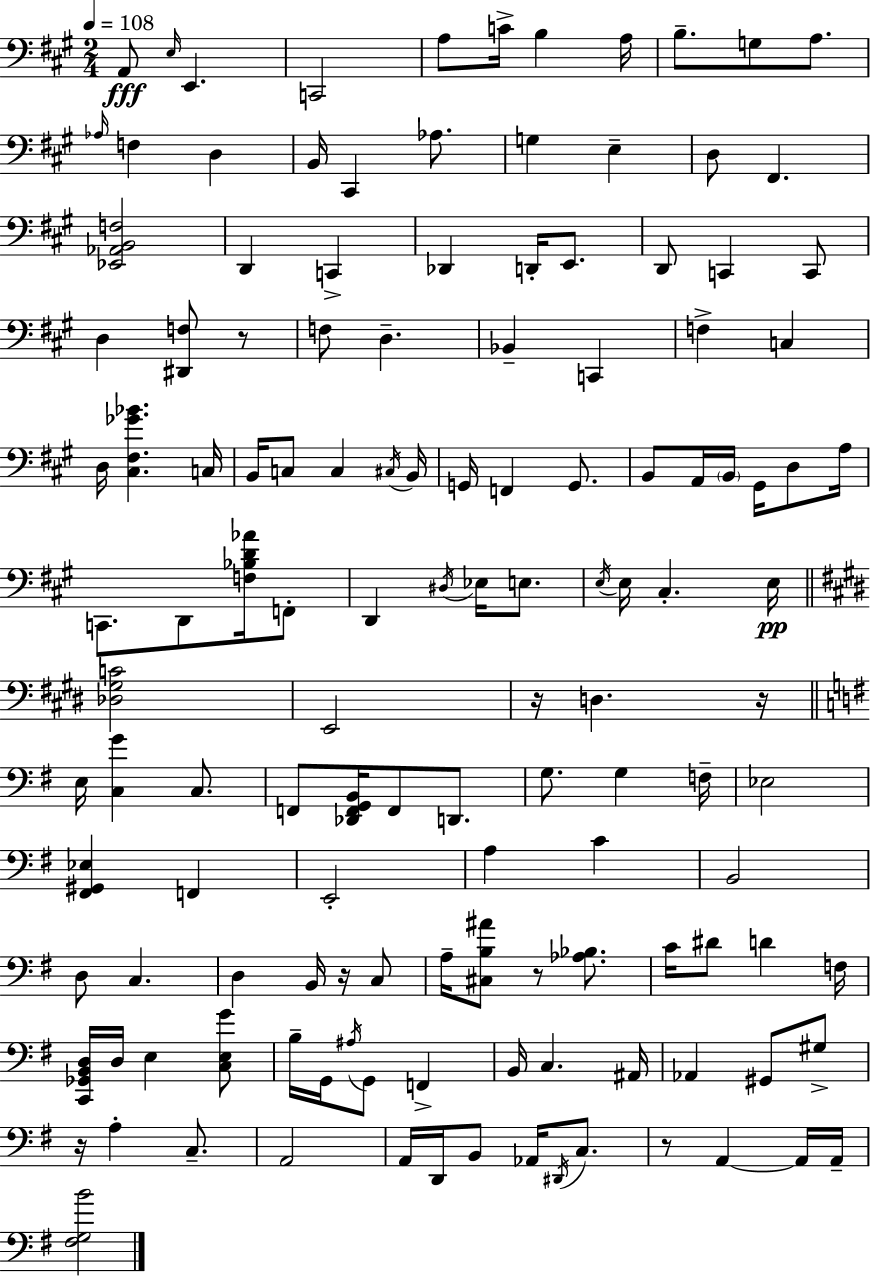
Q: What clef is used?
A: bass